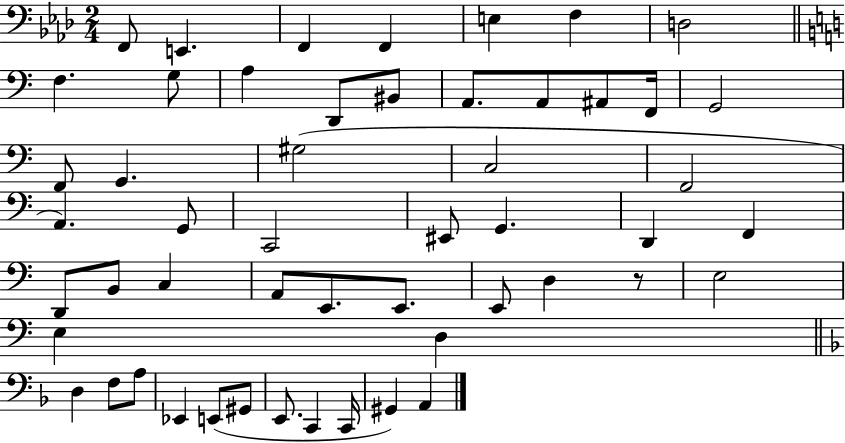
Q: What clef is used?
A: bass